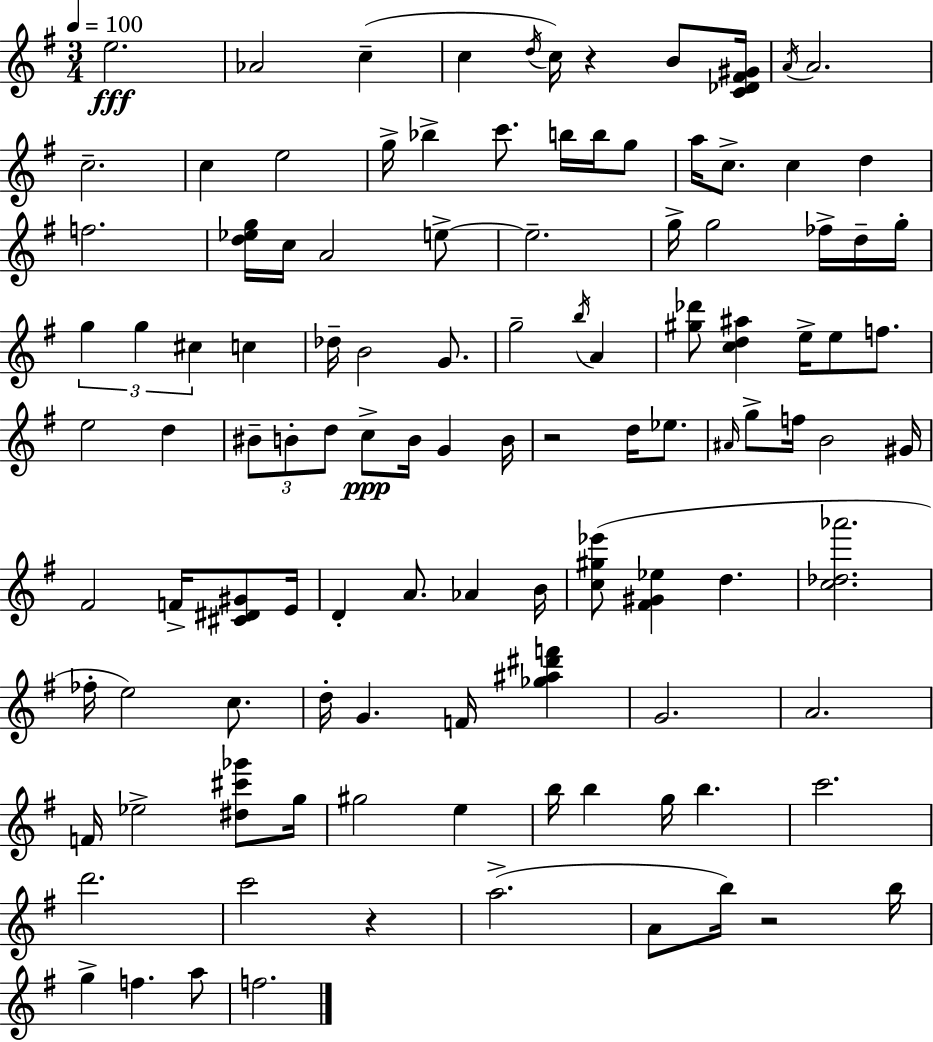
E5/h. Ab4/h C5/q C5/q {D5/s} C5/s R/q B4/e [C4,Db4,F#4,G#4]/s {A4/s} A4/h. C5/h. C5/q E5/h G5/s Bb5/q C6/e. B5/s B5/s G5/e A5/s C5/e. C5/q D5/q F5/h. [D5,Eb5,G5]/s C5/s A4/h E5/e E5/h. G5/s G5/h Fb5/s D5/s G5/s 3(G5/q G5/q C#5/q) C5/q Db5/s B4/h G4/e. G5/h {B5/s} A4/q [G#5,Db6]/e [C5,D5,A#5]/q E5/s E5/e F5/e. E5/h D5/q 3(B#4/e B4/e D5/e) C5/e B4/s G4/q B4/s R/h D5/s Eb5/e. {A#4/s} G5/e F5/s B4/h G#4/s F#4/h F4/s [C#4,D#4,G#4]/e E4/s D4/q A4/e. Ab4/q B4/s [C5,G#5,Eb6]/e [F#4,G#4,Eb5]/q D5/q. [C5,Db5,Ab6]/h. Fb5/s E5/h C5/e. D5/s G4/q. F4/s [Gb5,A#5,D#6,F6]/q G4/h. A4/h. F4/s Eb5/h [D#5,C#6,Gb6]/e G5/s G#5/h E5/q B5/s B5/q G5/s B5/q. C6/h. D6/h. C6/h R/q A5/h. A4/e B5/s R/h B5/s G5/q F5/q. A5/e F5/h.